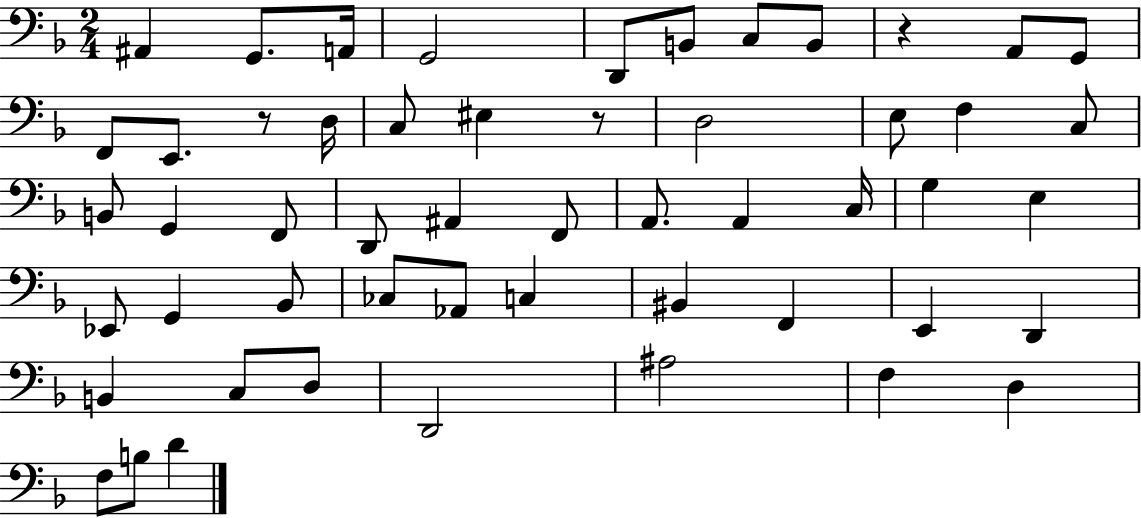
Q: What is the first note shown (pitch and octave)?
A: A#2